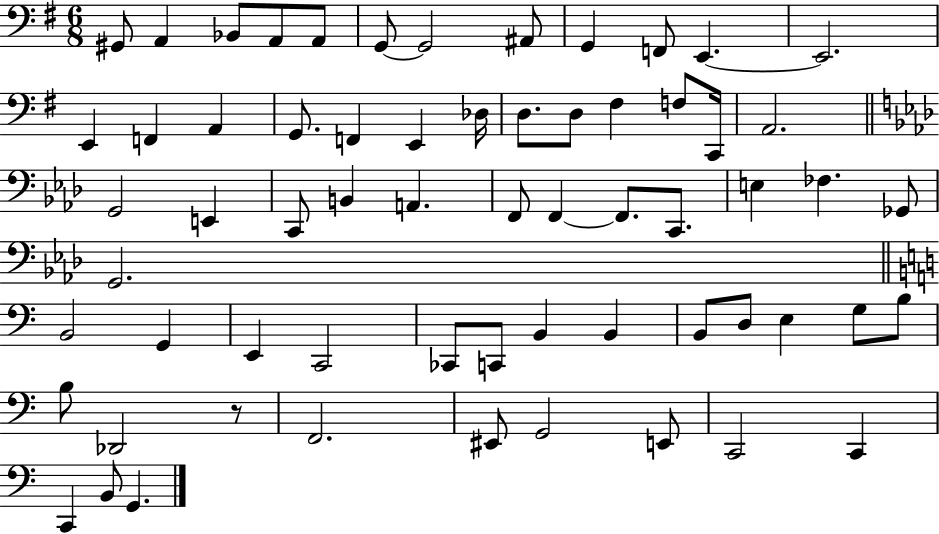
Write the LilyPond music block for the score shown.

{
  \clef bass
  \numericTimeSignature
  \time 6/8
  \key g \major
  gis,8 a,4 bes,8 a,8 a,8 | g,8~ g,2 ais,8 | g,4 f,8 e,4.~ | e,2. | \break e,4 f,4 a,4 | g,8. f,4 e,4 des16 | d8. d8 fis4 f8 c,16 | a,2. | \break \bar "||" \break \key f \minor g,2 e,4 | c,8 b,4 a,4. | f,8 f,4~ f,8. c,8. | e4 fes4. ges,8 | \break g,2. | \bar "||" \break \key c \major b,2 g,4 | e,4 c,2 | ces,8 c,8 b,4 b,4 | b,8 d8 e4 g8 b8 | \break b8 des,2 r8 | f,2. | eis,8 g,2 e,8 | c,2 c,4 | \break c,4 b,8 g,4. | \bar "|."
}